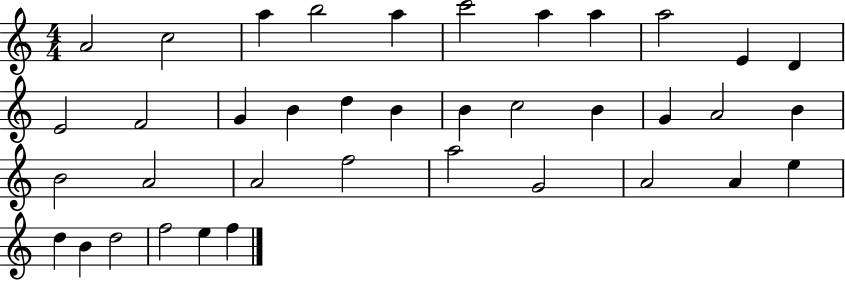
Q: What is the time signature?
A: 4/4